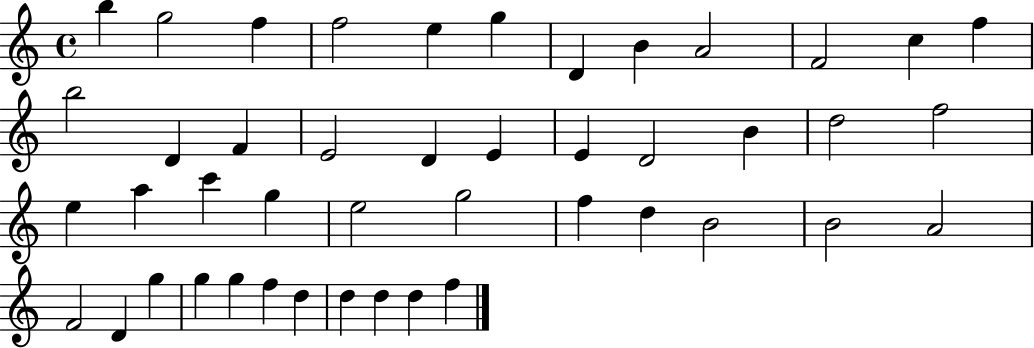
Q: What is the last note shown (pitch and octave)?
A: F5